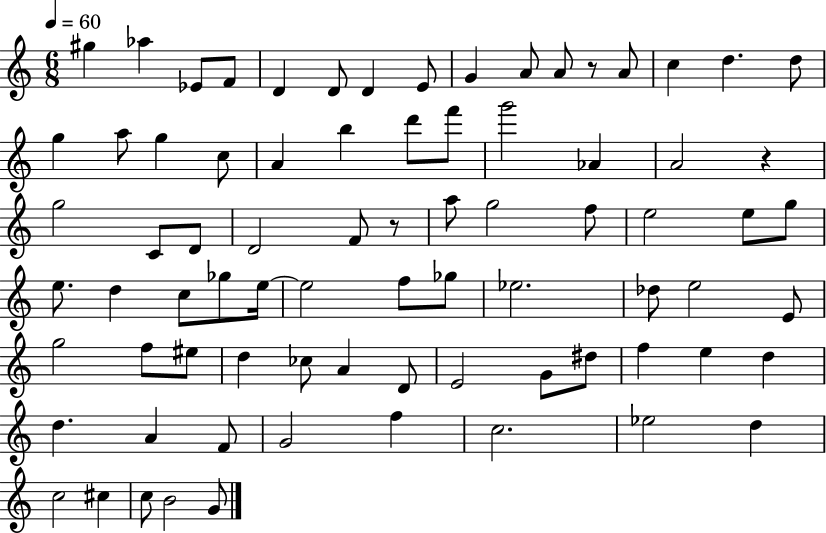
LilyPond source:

{
  \clef treble
  \numericTimeSignature
  \time 6/8
  \key c \major
  \tempo 4 = 60
  gis''4 aes''4 ees'8 f'8 | d'4 d'8 d'4 e'8 | g'4 a'8 a'8 r8 a'8 | c''4 d''4. d''8 | \break g''4 a''8 g''4 c''8 | a'4 b''4 d'''8 f'''8 | g'''2 aes'4 | a'2 r4 | \break g''2 c'8 d'8 | d'2 f'8 r8 | a''8 g''2 f''8 | e''2 e''8 g''8 | \break e''8. d''4 c''8 ges''8 e''16~ | e''2 f''8 ges''8 | ees''2. | des''8 e''2 e'8 | \break g''2 f''8 eis''8 | d''4 ces''8 a'4 d'8 | e'2 g'8 dis''8 | f''4 e''4 d''4 | \break d''4. a'4 f'8 | g'2 f''4 | c''2. | ees''2 d''4 | \break c''2 cis''4 | c''8 b'2 g'8 | \bar "|."
}